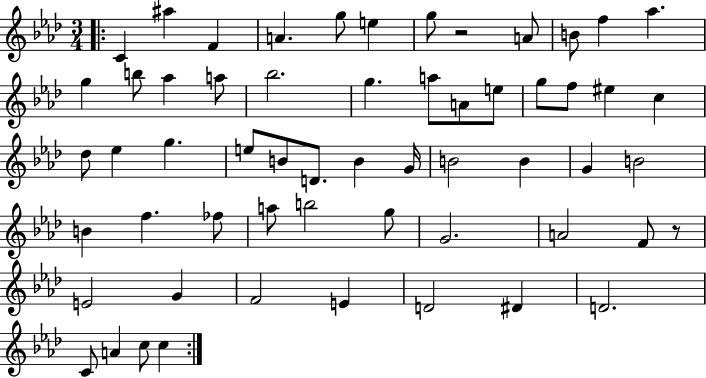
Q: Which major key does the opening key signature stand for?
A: Ab major